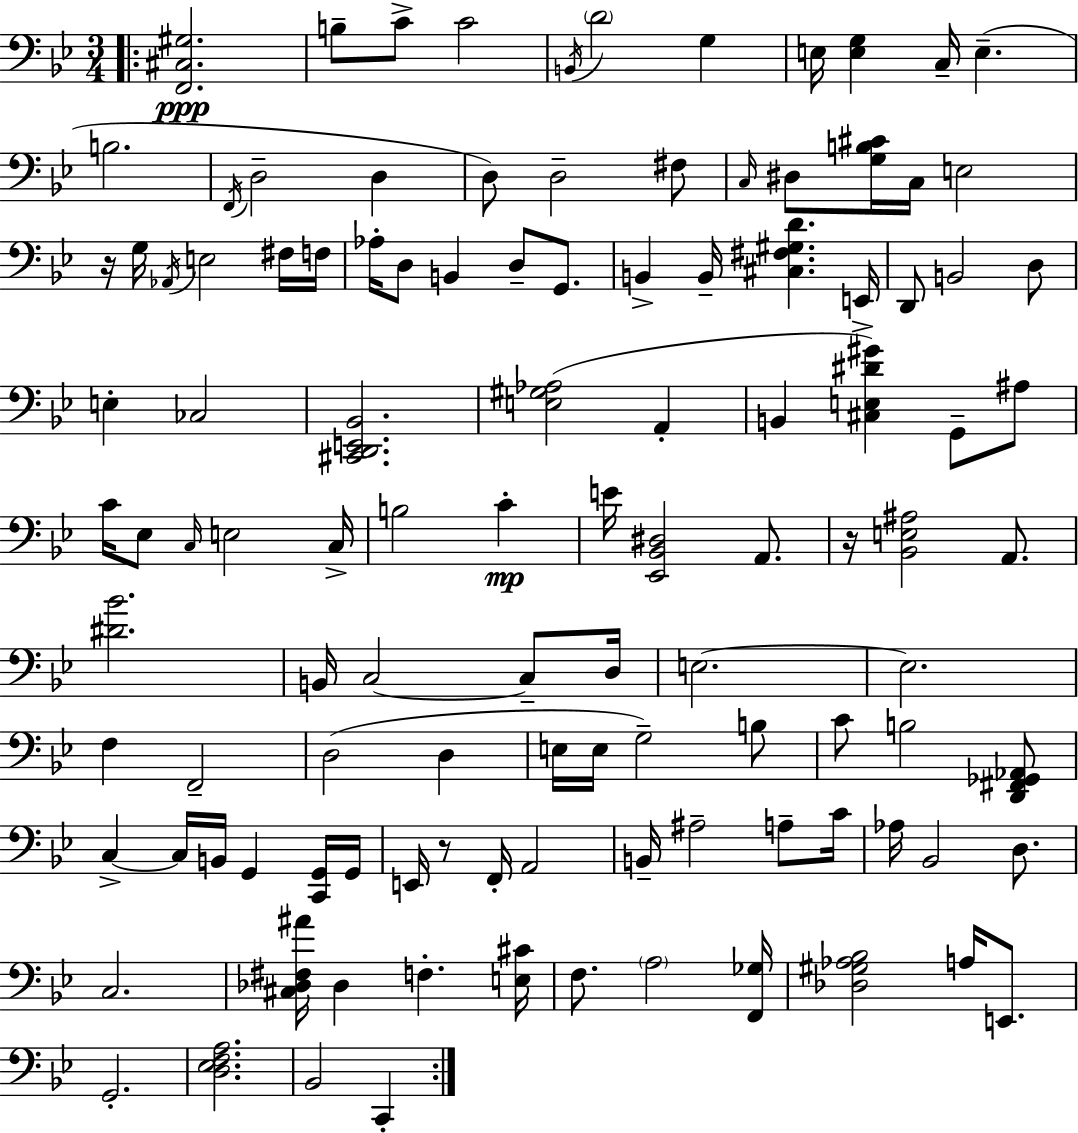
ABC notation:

X:1
T:
M:3/4
L:1/8
K:Bb clef=bass
|: !ppp![F,,^C,^G,]6 | !tenuto!=B, !accent!C C4 | {/=B,,/2} D4 G,2 | =E,/2 [=E,G,]2 !tenuto!C,/2 (!tenuto!=E,3 |
=B,6 | {/F,,/2} !tenuto!D,4 D,2 | D,) !tenuto!D,4 ^F, | {C,/2} ^D, [G,=B,^C]/2 =C,/2 =E,4 |
z/2 G,/2 {/_A,,/2} =E,4 ^F,/2 =F,/2 | ._A,/2 D, =B,,2 !tenuto!D, G,,3/2 | !accent!=B,,2 !tenuto!=B,,/2 [^C,^F,^G,D]3 !accent!=E,,/2 | D,, =B,,4 D, |
.=E,2 _C,4 | [^C,,D,,=E,,B,,]6 | ([=E,^G,_A,]4 .=A,,2 | =B,,2 [^C,=E,^D^G]2) !tenuto!=G,, ^A, |
C/2 E, {C,/2} =E,4 !accent!C,/2 | =B,4 !mp!.C2 | =E/2 [_E,,B,,^D,]4 A,,3/2 | z/2 [B,,=E,^A,]4 =A,,3/2 |
[^DB]6 | =B,,/2 C,4- !tenuto!C, D,/2 | =E,6- | =E,6 |
F,2 !tenuto!F,,4 | (D,4 D,2 | =E,/2 =E,/2 !tenuto!G,4) =B, | C =B,4 [D,,^F,,_G,,_A,,] |
!accent!C,2- C,/2 =B,,/2 G,,2 [C,,G,,]/2 G,,/2 | =E,,/2 z .F,,/2 A,,4 | !tenuto!=B,,/2 !tenuto!^A,4 !tenuto!=A, C/2 | _A,/2 B,,4 D,3/2 |
C,6 | [^C,_D,^F,^A]/2 _D,2 .=F,3 [=E,^C]/2 | F,3/2 A,4 [F,,_G,]/2 | [_D,^G,_A,B,]4 =A,/2 =E,,3/2 |
.G,,6 | [D,E,F,A,]6 | B,,4 .C,,2 :|